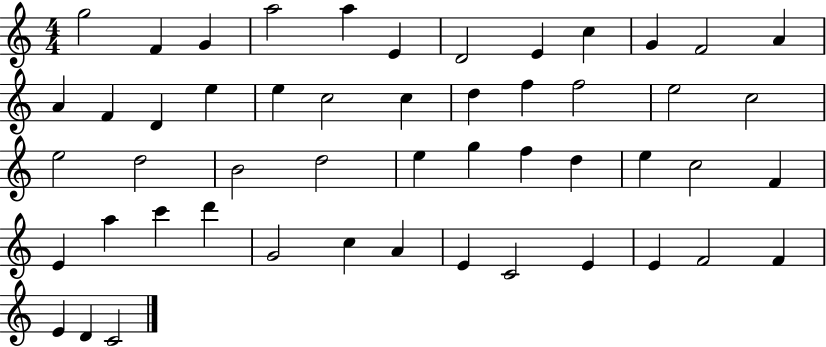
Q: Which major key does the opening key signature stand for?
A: C major